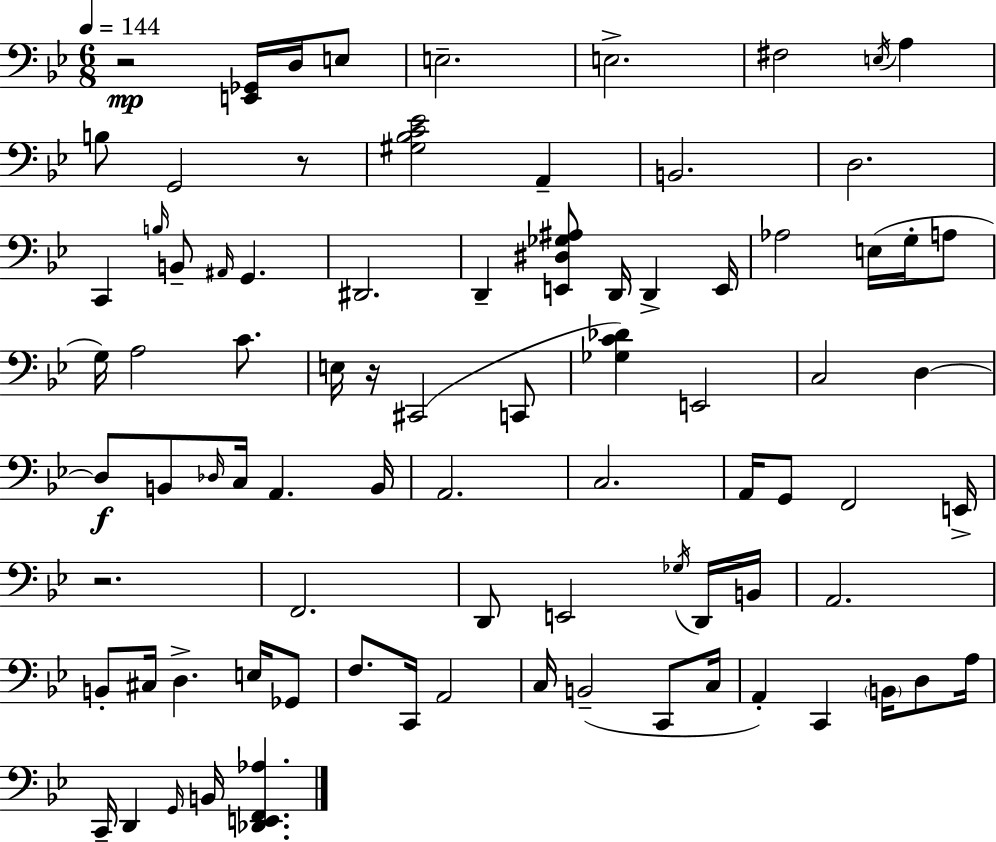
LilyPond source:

{
  \clef bass
  \numericTimeSignature
  \time 6/8
  \key bes \major
  \tempo 4 = 144
  r2\mp <e, ges,>16 d16 e8 | e2.-- | e2.-> | fis2 \acciaccatura { e16 } a4 | \break b8 g,2 r8 | <gis bes c' ees'>2 a,4-- | b,2. | d2. | \break c,4 \grace { b16 } b,8-- \grace { ais,16 } g,4. | dis,2. | d,4-- <e, dis ges ais>8 d,16 d,4-> e,16 | aes2 e16( g16-. a8 | \break g16) a2 c'8. | e16 r16 cis,2( c,8 | <ges c' des'>4) e,2 | c2 d4~ | \break d8\f b,8 \grace { des16 } c16 a,4. b,16 | a,2. | c2. | a,16 g,8 f,2 e,16-> | \break r2. | f,2. | d,8 e,2 \acciaccatura { ges16 } d,16 b,16 | a,2. | \break b,8-. cis16 d4.-> e16 ges,8 | f8. c,16 a,2 | c16 b,2--( c,8 c16 | a,4-.) c,4 \parenthesize b,16 d8 a16 | \break c,16-- d,4 \grace { g,16 } b,16 <des, e, f, aes>4. | \bar "|."
}